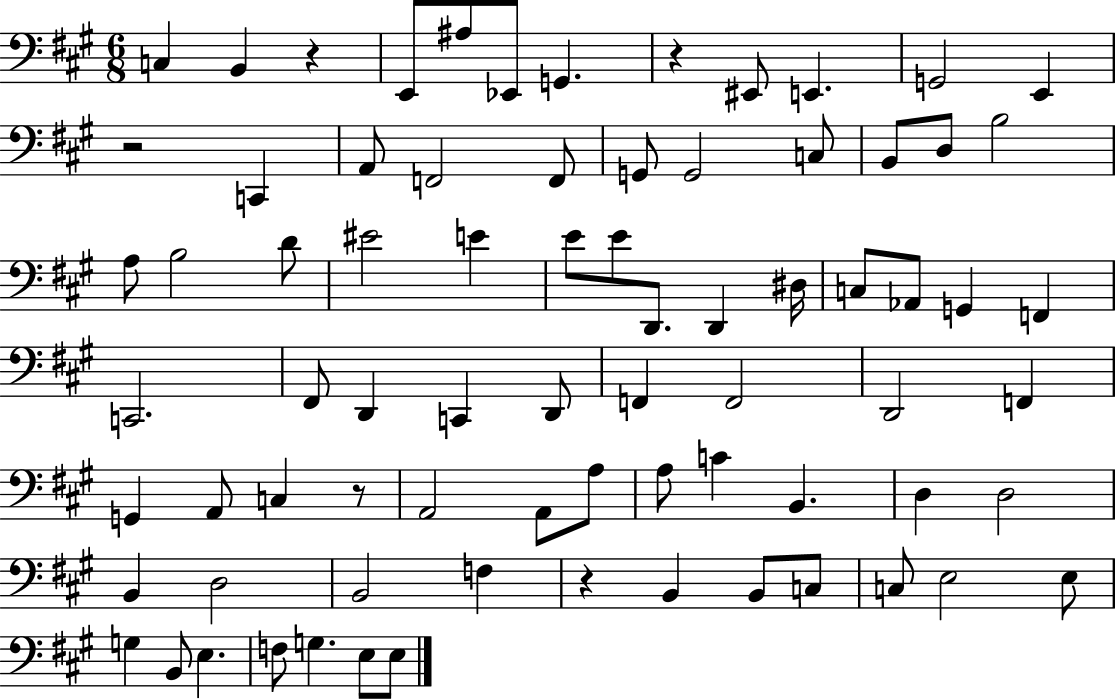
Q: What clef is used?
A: bass